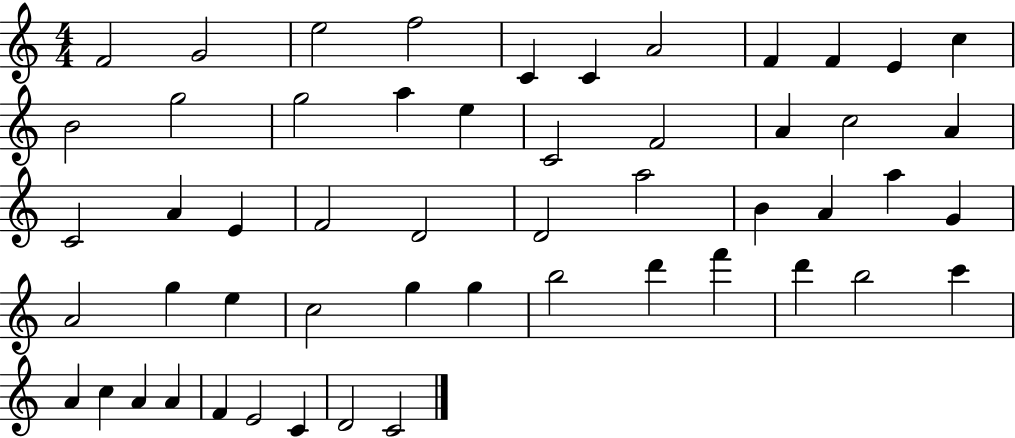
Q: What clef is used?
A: treble